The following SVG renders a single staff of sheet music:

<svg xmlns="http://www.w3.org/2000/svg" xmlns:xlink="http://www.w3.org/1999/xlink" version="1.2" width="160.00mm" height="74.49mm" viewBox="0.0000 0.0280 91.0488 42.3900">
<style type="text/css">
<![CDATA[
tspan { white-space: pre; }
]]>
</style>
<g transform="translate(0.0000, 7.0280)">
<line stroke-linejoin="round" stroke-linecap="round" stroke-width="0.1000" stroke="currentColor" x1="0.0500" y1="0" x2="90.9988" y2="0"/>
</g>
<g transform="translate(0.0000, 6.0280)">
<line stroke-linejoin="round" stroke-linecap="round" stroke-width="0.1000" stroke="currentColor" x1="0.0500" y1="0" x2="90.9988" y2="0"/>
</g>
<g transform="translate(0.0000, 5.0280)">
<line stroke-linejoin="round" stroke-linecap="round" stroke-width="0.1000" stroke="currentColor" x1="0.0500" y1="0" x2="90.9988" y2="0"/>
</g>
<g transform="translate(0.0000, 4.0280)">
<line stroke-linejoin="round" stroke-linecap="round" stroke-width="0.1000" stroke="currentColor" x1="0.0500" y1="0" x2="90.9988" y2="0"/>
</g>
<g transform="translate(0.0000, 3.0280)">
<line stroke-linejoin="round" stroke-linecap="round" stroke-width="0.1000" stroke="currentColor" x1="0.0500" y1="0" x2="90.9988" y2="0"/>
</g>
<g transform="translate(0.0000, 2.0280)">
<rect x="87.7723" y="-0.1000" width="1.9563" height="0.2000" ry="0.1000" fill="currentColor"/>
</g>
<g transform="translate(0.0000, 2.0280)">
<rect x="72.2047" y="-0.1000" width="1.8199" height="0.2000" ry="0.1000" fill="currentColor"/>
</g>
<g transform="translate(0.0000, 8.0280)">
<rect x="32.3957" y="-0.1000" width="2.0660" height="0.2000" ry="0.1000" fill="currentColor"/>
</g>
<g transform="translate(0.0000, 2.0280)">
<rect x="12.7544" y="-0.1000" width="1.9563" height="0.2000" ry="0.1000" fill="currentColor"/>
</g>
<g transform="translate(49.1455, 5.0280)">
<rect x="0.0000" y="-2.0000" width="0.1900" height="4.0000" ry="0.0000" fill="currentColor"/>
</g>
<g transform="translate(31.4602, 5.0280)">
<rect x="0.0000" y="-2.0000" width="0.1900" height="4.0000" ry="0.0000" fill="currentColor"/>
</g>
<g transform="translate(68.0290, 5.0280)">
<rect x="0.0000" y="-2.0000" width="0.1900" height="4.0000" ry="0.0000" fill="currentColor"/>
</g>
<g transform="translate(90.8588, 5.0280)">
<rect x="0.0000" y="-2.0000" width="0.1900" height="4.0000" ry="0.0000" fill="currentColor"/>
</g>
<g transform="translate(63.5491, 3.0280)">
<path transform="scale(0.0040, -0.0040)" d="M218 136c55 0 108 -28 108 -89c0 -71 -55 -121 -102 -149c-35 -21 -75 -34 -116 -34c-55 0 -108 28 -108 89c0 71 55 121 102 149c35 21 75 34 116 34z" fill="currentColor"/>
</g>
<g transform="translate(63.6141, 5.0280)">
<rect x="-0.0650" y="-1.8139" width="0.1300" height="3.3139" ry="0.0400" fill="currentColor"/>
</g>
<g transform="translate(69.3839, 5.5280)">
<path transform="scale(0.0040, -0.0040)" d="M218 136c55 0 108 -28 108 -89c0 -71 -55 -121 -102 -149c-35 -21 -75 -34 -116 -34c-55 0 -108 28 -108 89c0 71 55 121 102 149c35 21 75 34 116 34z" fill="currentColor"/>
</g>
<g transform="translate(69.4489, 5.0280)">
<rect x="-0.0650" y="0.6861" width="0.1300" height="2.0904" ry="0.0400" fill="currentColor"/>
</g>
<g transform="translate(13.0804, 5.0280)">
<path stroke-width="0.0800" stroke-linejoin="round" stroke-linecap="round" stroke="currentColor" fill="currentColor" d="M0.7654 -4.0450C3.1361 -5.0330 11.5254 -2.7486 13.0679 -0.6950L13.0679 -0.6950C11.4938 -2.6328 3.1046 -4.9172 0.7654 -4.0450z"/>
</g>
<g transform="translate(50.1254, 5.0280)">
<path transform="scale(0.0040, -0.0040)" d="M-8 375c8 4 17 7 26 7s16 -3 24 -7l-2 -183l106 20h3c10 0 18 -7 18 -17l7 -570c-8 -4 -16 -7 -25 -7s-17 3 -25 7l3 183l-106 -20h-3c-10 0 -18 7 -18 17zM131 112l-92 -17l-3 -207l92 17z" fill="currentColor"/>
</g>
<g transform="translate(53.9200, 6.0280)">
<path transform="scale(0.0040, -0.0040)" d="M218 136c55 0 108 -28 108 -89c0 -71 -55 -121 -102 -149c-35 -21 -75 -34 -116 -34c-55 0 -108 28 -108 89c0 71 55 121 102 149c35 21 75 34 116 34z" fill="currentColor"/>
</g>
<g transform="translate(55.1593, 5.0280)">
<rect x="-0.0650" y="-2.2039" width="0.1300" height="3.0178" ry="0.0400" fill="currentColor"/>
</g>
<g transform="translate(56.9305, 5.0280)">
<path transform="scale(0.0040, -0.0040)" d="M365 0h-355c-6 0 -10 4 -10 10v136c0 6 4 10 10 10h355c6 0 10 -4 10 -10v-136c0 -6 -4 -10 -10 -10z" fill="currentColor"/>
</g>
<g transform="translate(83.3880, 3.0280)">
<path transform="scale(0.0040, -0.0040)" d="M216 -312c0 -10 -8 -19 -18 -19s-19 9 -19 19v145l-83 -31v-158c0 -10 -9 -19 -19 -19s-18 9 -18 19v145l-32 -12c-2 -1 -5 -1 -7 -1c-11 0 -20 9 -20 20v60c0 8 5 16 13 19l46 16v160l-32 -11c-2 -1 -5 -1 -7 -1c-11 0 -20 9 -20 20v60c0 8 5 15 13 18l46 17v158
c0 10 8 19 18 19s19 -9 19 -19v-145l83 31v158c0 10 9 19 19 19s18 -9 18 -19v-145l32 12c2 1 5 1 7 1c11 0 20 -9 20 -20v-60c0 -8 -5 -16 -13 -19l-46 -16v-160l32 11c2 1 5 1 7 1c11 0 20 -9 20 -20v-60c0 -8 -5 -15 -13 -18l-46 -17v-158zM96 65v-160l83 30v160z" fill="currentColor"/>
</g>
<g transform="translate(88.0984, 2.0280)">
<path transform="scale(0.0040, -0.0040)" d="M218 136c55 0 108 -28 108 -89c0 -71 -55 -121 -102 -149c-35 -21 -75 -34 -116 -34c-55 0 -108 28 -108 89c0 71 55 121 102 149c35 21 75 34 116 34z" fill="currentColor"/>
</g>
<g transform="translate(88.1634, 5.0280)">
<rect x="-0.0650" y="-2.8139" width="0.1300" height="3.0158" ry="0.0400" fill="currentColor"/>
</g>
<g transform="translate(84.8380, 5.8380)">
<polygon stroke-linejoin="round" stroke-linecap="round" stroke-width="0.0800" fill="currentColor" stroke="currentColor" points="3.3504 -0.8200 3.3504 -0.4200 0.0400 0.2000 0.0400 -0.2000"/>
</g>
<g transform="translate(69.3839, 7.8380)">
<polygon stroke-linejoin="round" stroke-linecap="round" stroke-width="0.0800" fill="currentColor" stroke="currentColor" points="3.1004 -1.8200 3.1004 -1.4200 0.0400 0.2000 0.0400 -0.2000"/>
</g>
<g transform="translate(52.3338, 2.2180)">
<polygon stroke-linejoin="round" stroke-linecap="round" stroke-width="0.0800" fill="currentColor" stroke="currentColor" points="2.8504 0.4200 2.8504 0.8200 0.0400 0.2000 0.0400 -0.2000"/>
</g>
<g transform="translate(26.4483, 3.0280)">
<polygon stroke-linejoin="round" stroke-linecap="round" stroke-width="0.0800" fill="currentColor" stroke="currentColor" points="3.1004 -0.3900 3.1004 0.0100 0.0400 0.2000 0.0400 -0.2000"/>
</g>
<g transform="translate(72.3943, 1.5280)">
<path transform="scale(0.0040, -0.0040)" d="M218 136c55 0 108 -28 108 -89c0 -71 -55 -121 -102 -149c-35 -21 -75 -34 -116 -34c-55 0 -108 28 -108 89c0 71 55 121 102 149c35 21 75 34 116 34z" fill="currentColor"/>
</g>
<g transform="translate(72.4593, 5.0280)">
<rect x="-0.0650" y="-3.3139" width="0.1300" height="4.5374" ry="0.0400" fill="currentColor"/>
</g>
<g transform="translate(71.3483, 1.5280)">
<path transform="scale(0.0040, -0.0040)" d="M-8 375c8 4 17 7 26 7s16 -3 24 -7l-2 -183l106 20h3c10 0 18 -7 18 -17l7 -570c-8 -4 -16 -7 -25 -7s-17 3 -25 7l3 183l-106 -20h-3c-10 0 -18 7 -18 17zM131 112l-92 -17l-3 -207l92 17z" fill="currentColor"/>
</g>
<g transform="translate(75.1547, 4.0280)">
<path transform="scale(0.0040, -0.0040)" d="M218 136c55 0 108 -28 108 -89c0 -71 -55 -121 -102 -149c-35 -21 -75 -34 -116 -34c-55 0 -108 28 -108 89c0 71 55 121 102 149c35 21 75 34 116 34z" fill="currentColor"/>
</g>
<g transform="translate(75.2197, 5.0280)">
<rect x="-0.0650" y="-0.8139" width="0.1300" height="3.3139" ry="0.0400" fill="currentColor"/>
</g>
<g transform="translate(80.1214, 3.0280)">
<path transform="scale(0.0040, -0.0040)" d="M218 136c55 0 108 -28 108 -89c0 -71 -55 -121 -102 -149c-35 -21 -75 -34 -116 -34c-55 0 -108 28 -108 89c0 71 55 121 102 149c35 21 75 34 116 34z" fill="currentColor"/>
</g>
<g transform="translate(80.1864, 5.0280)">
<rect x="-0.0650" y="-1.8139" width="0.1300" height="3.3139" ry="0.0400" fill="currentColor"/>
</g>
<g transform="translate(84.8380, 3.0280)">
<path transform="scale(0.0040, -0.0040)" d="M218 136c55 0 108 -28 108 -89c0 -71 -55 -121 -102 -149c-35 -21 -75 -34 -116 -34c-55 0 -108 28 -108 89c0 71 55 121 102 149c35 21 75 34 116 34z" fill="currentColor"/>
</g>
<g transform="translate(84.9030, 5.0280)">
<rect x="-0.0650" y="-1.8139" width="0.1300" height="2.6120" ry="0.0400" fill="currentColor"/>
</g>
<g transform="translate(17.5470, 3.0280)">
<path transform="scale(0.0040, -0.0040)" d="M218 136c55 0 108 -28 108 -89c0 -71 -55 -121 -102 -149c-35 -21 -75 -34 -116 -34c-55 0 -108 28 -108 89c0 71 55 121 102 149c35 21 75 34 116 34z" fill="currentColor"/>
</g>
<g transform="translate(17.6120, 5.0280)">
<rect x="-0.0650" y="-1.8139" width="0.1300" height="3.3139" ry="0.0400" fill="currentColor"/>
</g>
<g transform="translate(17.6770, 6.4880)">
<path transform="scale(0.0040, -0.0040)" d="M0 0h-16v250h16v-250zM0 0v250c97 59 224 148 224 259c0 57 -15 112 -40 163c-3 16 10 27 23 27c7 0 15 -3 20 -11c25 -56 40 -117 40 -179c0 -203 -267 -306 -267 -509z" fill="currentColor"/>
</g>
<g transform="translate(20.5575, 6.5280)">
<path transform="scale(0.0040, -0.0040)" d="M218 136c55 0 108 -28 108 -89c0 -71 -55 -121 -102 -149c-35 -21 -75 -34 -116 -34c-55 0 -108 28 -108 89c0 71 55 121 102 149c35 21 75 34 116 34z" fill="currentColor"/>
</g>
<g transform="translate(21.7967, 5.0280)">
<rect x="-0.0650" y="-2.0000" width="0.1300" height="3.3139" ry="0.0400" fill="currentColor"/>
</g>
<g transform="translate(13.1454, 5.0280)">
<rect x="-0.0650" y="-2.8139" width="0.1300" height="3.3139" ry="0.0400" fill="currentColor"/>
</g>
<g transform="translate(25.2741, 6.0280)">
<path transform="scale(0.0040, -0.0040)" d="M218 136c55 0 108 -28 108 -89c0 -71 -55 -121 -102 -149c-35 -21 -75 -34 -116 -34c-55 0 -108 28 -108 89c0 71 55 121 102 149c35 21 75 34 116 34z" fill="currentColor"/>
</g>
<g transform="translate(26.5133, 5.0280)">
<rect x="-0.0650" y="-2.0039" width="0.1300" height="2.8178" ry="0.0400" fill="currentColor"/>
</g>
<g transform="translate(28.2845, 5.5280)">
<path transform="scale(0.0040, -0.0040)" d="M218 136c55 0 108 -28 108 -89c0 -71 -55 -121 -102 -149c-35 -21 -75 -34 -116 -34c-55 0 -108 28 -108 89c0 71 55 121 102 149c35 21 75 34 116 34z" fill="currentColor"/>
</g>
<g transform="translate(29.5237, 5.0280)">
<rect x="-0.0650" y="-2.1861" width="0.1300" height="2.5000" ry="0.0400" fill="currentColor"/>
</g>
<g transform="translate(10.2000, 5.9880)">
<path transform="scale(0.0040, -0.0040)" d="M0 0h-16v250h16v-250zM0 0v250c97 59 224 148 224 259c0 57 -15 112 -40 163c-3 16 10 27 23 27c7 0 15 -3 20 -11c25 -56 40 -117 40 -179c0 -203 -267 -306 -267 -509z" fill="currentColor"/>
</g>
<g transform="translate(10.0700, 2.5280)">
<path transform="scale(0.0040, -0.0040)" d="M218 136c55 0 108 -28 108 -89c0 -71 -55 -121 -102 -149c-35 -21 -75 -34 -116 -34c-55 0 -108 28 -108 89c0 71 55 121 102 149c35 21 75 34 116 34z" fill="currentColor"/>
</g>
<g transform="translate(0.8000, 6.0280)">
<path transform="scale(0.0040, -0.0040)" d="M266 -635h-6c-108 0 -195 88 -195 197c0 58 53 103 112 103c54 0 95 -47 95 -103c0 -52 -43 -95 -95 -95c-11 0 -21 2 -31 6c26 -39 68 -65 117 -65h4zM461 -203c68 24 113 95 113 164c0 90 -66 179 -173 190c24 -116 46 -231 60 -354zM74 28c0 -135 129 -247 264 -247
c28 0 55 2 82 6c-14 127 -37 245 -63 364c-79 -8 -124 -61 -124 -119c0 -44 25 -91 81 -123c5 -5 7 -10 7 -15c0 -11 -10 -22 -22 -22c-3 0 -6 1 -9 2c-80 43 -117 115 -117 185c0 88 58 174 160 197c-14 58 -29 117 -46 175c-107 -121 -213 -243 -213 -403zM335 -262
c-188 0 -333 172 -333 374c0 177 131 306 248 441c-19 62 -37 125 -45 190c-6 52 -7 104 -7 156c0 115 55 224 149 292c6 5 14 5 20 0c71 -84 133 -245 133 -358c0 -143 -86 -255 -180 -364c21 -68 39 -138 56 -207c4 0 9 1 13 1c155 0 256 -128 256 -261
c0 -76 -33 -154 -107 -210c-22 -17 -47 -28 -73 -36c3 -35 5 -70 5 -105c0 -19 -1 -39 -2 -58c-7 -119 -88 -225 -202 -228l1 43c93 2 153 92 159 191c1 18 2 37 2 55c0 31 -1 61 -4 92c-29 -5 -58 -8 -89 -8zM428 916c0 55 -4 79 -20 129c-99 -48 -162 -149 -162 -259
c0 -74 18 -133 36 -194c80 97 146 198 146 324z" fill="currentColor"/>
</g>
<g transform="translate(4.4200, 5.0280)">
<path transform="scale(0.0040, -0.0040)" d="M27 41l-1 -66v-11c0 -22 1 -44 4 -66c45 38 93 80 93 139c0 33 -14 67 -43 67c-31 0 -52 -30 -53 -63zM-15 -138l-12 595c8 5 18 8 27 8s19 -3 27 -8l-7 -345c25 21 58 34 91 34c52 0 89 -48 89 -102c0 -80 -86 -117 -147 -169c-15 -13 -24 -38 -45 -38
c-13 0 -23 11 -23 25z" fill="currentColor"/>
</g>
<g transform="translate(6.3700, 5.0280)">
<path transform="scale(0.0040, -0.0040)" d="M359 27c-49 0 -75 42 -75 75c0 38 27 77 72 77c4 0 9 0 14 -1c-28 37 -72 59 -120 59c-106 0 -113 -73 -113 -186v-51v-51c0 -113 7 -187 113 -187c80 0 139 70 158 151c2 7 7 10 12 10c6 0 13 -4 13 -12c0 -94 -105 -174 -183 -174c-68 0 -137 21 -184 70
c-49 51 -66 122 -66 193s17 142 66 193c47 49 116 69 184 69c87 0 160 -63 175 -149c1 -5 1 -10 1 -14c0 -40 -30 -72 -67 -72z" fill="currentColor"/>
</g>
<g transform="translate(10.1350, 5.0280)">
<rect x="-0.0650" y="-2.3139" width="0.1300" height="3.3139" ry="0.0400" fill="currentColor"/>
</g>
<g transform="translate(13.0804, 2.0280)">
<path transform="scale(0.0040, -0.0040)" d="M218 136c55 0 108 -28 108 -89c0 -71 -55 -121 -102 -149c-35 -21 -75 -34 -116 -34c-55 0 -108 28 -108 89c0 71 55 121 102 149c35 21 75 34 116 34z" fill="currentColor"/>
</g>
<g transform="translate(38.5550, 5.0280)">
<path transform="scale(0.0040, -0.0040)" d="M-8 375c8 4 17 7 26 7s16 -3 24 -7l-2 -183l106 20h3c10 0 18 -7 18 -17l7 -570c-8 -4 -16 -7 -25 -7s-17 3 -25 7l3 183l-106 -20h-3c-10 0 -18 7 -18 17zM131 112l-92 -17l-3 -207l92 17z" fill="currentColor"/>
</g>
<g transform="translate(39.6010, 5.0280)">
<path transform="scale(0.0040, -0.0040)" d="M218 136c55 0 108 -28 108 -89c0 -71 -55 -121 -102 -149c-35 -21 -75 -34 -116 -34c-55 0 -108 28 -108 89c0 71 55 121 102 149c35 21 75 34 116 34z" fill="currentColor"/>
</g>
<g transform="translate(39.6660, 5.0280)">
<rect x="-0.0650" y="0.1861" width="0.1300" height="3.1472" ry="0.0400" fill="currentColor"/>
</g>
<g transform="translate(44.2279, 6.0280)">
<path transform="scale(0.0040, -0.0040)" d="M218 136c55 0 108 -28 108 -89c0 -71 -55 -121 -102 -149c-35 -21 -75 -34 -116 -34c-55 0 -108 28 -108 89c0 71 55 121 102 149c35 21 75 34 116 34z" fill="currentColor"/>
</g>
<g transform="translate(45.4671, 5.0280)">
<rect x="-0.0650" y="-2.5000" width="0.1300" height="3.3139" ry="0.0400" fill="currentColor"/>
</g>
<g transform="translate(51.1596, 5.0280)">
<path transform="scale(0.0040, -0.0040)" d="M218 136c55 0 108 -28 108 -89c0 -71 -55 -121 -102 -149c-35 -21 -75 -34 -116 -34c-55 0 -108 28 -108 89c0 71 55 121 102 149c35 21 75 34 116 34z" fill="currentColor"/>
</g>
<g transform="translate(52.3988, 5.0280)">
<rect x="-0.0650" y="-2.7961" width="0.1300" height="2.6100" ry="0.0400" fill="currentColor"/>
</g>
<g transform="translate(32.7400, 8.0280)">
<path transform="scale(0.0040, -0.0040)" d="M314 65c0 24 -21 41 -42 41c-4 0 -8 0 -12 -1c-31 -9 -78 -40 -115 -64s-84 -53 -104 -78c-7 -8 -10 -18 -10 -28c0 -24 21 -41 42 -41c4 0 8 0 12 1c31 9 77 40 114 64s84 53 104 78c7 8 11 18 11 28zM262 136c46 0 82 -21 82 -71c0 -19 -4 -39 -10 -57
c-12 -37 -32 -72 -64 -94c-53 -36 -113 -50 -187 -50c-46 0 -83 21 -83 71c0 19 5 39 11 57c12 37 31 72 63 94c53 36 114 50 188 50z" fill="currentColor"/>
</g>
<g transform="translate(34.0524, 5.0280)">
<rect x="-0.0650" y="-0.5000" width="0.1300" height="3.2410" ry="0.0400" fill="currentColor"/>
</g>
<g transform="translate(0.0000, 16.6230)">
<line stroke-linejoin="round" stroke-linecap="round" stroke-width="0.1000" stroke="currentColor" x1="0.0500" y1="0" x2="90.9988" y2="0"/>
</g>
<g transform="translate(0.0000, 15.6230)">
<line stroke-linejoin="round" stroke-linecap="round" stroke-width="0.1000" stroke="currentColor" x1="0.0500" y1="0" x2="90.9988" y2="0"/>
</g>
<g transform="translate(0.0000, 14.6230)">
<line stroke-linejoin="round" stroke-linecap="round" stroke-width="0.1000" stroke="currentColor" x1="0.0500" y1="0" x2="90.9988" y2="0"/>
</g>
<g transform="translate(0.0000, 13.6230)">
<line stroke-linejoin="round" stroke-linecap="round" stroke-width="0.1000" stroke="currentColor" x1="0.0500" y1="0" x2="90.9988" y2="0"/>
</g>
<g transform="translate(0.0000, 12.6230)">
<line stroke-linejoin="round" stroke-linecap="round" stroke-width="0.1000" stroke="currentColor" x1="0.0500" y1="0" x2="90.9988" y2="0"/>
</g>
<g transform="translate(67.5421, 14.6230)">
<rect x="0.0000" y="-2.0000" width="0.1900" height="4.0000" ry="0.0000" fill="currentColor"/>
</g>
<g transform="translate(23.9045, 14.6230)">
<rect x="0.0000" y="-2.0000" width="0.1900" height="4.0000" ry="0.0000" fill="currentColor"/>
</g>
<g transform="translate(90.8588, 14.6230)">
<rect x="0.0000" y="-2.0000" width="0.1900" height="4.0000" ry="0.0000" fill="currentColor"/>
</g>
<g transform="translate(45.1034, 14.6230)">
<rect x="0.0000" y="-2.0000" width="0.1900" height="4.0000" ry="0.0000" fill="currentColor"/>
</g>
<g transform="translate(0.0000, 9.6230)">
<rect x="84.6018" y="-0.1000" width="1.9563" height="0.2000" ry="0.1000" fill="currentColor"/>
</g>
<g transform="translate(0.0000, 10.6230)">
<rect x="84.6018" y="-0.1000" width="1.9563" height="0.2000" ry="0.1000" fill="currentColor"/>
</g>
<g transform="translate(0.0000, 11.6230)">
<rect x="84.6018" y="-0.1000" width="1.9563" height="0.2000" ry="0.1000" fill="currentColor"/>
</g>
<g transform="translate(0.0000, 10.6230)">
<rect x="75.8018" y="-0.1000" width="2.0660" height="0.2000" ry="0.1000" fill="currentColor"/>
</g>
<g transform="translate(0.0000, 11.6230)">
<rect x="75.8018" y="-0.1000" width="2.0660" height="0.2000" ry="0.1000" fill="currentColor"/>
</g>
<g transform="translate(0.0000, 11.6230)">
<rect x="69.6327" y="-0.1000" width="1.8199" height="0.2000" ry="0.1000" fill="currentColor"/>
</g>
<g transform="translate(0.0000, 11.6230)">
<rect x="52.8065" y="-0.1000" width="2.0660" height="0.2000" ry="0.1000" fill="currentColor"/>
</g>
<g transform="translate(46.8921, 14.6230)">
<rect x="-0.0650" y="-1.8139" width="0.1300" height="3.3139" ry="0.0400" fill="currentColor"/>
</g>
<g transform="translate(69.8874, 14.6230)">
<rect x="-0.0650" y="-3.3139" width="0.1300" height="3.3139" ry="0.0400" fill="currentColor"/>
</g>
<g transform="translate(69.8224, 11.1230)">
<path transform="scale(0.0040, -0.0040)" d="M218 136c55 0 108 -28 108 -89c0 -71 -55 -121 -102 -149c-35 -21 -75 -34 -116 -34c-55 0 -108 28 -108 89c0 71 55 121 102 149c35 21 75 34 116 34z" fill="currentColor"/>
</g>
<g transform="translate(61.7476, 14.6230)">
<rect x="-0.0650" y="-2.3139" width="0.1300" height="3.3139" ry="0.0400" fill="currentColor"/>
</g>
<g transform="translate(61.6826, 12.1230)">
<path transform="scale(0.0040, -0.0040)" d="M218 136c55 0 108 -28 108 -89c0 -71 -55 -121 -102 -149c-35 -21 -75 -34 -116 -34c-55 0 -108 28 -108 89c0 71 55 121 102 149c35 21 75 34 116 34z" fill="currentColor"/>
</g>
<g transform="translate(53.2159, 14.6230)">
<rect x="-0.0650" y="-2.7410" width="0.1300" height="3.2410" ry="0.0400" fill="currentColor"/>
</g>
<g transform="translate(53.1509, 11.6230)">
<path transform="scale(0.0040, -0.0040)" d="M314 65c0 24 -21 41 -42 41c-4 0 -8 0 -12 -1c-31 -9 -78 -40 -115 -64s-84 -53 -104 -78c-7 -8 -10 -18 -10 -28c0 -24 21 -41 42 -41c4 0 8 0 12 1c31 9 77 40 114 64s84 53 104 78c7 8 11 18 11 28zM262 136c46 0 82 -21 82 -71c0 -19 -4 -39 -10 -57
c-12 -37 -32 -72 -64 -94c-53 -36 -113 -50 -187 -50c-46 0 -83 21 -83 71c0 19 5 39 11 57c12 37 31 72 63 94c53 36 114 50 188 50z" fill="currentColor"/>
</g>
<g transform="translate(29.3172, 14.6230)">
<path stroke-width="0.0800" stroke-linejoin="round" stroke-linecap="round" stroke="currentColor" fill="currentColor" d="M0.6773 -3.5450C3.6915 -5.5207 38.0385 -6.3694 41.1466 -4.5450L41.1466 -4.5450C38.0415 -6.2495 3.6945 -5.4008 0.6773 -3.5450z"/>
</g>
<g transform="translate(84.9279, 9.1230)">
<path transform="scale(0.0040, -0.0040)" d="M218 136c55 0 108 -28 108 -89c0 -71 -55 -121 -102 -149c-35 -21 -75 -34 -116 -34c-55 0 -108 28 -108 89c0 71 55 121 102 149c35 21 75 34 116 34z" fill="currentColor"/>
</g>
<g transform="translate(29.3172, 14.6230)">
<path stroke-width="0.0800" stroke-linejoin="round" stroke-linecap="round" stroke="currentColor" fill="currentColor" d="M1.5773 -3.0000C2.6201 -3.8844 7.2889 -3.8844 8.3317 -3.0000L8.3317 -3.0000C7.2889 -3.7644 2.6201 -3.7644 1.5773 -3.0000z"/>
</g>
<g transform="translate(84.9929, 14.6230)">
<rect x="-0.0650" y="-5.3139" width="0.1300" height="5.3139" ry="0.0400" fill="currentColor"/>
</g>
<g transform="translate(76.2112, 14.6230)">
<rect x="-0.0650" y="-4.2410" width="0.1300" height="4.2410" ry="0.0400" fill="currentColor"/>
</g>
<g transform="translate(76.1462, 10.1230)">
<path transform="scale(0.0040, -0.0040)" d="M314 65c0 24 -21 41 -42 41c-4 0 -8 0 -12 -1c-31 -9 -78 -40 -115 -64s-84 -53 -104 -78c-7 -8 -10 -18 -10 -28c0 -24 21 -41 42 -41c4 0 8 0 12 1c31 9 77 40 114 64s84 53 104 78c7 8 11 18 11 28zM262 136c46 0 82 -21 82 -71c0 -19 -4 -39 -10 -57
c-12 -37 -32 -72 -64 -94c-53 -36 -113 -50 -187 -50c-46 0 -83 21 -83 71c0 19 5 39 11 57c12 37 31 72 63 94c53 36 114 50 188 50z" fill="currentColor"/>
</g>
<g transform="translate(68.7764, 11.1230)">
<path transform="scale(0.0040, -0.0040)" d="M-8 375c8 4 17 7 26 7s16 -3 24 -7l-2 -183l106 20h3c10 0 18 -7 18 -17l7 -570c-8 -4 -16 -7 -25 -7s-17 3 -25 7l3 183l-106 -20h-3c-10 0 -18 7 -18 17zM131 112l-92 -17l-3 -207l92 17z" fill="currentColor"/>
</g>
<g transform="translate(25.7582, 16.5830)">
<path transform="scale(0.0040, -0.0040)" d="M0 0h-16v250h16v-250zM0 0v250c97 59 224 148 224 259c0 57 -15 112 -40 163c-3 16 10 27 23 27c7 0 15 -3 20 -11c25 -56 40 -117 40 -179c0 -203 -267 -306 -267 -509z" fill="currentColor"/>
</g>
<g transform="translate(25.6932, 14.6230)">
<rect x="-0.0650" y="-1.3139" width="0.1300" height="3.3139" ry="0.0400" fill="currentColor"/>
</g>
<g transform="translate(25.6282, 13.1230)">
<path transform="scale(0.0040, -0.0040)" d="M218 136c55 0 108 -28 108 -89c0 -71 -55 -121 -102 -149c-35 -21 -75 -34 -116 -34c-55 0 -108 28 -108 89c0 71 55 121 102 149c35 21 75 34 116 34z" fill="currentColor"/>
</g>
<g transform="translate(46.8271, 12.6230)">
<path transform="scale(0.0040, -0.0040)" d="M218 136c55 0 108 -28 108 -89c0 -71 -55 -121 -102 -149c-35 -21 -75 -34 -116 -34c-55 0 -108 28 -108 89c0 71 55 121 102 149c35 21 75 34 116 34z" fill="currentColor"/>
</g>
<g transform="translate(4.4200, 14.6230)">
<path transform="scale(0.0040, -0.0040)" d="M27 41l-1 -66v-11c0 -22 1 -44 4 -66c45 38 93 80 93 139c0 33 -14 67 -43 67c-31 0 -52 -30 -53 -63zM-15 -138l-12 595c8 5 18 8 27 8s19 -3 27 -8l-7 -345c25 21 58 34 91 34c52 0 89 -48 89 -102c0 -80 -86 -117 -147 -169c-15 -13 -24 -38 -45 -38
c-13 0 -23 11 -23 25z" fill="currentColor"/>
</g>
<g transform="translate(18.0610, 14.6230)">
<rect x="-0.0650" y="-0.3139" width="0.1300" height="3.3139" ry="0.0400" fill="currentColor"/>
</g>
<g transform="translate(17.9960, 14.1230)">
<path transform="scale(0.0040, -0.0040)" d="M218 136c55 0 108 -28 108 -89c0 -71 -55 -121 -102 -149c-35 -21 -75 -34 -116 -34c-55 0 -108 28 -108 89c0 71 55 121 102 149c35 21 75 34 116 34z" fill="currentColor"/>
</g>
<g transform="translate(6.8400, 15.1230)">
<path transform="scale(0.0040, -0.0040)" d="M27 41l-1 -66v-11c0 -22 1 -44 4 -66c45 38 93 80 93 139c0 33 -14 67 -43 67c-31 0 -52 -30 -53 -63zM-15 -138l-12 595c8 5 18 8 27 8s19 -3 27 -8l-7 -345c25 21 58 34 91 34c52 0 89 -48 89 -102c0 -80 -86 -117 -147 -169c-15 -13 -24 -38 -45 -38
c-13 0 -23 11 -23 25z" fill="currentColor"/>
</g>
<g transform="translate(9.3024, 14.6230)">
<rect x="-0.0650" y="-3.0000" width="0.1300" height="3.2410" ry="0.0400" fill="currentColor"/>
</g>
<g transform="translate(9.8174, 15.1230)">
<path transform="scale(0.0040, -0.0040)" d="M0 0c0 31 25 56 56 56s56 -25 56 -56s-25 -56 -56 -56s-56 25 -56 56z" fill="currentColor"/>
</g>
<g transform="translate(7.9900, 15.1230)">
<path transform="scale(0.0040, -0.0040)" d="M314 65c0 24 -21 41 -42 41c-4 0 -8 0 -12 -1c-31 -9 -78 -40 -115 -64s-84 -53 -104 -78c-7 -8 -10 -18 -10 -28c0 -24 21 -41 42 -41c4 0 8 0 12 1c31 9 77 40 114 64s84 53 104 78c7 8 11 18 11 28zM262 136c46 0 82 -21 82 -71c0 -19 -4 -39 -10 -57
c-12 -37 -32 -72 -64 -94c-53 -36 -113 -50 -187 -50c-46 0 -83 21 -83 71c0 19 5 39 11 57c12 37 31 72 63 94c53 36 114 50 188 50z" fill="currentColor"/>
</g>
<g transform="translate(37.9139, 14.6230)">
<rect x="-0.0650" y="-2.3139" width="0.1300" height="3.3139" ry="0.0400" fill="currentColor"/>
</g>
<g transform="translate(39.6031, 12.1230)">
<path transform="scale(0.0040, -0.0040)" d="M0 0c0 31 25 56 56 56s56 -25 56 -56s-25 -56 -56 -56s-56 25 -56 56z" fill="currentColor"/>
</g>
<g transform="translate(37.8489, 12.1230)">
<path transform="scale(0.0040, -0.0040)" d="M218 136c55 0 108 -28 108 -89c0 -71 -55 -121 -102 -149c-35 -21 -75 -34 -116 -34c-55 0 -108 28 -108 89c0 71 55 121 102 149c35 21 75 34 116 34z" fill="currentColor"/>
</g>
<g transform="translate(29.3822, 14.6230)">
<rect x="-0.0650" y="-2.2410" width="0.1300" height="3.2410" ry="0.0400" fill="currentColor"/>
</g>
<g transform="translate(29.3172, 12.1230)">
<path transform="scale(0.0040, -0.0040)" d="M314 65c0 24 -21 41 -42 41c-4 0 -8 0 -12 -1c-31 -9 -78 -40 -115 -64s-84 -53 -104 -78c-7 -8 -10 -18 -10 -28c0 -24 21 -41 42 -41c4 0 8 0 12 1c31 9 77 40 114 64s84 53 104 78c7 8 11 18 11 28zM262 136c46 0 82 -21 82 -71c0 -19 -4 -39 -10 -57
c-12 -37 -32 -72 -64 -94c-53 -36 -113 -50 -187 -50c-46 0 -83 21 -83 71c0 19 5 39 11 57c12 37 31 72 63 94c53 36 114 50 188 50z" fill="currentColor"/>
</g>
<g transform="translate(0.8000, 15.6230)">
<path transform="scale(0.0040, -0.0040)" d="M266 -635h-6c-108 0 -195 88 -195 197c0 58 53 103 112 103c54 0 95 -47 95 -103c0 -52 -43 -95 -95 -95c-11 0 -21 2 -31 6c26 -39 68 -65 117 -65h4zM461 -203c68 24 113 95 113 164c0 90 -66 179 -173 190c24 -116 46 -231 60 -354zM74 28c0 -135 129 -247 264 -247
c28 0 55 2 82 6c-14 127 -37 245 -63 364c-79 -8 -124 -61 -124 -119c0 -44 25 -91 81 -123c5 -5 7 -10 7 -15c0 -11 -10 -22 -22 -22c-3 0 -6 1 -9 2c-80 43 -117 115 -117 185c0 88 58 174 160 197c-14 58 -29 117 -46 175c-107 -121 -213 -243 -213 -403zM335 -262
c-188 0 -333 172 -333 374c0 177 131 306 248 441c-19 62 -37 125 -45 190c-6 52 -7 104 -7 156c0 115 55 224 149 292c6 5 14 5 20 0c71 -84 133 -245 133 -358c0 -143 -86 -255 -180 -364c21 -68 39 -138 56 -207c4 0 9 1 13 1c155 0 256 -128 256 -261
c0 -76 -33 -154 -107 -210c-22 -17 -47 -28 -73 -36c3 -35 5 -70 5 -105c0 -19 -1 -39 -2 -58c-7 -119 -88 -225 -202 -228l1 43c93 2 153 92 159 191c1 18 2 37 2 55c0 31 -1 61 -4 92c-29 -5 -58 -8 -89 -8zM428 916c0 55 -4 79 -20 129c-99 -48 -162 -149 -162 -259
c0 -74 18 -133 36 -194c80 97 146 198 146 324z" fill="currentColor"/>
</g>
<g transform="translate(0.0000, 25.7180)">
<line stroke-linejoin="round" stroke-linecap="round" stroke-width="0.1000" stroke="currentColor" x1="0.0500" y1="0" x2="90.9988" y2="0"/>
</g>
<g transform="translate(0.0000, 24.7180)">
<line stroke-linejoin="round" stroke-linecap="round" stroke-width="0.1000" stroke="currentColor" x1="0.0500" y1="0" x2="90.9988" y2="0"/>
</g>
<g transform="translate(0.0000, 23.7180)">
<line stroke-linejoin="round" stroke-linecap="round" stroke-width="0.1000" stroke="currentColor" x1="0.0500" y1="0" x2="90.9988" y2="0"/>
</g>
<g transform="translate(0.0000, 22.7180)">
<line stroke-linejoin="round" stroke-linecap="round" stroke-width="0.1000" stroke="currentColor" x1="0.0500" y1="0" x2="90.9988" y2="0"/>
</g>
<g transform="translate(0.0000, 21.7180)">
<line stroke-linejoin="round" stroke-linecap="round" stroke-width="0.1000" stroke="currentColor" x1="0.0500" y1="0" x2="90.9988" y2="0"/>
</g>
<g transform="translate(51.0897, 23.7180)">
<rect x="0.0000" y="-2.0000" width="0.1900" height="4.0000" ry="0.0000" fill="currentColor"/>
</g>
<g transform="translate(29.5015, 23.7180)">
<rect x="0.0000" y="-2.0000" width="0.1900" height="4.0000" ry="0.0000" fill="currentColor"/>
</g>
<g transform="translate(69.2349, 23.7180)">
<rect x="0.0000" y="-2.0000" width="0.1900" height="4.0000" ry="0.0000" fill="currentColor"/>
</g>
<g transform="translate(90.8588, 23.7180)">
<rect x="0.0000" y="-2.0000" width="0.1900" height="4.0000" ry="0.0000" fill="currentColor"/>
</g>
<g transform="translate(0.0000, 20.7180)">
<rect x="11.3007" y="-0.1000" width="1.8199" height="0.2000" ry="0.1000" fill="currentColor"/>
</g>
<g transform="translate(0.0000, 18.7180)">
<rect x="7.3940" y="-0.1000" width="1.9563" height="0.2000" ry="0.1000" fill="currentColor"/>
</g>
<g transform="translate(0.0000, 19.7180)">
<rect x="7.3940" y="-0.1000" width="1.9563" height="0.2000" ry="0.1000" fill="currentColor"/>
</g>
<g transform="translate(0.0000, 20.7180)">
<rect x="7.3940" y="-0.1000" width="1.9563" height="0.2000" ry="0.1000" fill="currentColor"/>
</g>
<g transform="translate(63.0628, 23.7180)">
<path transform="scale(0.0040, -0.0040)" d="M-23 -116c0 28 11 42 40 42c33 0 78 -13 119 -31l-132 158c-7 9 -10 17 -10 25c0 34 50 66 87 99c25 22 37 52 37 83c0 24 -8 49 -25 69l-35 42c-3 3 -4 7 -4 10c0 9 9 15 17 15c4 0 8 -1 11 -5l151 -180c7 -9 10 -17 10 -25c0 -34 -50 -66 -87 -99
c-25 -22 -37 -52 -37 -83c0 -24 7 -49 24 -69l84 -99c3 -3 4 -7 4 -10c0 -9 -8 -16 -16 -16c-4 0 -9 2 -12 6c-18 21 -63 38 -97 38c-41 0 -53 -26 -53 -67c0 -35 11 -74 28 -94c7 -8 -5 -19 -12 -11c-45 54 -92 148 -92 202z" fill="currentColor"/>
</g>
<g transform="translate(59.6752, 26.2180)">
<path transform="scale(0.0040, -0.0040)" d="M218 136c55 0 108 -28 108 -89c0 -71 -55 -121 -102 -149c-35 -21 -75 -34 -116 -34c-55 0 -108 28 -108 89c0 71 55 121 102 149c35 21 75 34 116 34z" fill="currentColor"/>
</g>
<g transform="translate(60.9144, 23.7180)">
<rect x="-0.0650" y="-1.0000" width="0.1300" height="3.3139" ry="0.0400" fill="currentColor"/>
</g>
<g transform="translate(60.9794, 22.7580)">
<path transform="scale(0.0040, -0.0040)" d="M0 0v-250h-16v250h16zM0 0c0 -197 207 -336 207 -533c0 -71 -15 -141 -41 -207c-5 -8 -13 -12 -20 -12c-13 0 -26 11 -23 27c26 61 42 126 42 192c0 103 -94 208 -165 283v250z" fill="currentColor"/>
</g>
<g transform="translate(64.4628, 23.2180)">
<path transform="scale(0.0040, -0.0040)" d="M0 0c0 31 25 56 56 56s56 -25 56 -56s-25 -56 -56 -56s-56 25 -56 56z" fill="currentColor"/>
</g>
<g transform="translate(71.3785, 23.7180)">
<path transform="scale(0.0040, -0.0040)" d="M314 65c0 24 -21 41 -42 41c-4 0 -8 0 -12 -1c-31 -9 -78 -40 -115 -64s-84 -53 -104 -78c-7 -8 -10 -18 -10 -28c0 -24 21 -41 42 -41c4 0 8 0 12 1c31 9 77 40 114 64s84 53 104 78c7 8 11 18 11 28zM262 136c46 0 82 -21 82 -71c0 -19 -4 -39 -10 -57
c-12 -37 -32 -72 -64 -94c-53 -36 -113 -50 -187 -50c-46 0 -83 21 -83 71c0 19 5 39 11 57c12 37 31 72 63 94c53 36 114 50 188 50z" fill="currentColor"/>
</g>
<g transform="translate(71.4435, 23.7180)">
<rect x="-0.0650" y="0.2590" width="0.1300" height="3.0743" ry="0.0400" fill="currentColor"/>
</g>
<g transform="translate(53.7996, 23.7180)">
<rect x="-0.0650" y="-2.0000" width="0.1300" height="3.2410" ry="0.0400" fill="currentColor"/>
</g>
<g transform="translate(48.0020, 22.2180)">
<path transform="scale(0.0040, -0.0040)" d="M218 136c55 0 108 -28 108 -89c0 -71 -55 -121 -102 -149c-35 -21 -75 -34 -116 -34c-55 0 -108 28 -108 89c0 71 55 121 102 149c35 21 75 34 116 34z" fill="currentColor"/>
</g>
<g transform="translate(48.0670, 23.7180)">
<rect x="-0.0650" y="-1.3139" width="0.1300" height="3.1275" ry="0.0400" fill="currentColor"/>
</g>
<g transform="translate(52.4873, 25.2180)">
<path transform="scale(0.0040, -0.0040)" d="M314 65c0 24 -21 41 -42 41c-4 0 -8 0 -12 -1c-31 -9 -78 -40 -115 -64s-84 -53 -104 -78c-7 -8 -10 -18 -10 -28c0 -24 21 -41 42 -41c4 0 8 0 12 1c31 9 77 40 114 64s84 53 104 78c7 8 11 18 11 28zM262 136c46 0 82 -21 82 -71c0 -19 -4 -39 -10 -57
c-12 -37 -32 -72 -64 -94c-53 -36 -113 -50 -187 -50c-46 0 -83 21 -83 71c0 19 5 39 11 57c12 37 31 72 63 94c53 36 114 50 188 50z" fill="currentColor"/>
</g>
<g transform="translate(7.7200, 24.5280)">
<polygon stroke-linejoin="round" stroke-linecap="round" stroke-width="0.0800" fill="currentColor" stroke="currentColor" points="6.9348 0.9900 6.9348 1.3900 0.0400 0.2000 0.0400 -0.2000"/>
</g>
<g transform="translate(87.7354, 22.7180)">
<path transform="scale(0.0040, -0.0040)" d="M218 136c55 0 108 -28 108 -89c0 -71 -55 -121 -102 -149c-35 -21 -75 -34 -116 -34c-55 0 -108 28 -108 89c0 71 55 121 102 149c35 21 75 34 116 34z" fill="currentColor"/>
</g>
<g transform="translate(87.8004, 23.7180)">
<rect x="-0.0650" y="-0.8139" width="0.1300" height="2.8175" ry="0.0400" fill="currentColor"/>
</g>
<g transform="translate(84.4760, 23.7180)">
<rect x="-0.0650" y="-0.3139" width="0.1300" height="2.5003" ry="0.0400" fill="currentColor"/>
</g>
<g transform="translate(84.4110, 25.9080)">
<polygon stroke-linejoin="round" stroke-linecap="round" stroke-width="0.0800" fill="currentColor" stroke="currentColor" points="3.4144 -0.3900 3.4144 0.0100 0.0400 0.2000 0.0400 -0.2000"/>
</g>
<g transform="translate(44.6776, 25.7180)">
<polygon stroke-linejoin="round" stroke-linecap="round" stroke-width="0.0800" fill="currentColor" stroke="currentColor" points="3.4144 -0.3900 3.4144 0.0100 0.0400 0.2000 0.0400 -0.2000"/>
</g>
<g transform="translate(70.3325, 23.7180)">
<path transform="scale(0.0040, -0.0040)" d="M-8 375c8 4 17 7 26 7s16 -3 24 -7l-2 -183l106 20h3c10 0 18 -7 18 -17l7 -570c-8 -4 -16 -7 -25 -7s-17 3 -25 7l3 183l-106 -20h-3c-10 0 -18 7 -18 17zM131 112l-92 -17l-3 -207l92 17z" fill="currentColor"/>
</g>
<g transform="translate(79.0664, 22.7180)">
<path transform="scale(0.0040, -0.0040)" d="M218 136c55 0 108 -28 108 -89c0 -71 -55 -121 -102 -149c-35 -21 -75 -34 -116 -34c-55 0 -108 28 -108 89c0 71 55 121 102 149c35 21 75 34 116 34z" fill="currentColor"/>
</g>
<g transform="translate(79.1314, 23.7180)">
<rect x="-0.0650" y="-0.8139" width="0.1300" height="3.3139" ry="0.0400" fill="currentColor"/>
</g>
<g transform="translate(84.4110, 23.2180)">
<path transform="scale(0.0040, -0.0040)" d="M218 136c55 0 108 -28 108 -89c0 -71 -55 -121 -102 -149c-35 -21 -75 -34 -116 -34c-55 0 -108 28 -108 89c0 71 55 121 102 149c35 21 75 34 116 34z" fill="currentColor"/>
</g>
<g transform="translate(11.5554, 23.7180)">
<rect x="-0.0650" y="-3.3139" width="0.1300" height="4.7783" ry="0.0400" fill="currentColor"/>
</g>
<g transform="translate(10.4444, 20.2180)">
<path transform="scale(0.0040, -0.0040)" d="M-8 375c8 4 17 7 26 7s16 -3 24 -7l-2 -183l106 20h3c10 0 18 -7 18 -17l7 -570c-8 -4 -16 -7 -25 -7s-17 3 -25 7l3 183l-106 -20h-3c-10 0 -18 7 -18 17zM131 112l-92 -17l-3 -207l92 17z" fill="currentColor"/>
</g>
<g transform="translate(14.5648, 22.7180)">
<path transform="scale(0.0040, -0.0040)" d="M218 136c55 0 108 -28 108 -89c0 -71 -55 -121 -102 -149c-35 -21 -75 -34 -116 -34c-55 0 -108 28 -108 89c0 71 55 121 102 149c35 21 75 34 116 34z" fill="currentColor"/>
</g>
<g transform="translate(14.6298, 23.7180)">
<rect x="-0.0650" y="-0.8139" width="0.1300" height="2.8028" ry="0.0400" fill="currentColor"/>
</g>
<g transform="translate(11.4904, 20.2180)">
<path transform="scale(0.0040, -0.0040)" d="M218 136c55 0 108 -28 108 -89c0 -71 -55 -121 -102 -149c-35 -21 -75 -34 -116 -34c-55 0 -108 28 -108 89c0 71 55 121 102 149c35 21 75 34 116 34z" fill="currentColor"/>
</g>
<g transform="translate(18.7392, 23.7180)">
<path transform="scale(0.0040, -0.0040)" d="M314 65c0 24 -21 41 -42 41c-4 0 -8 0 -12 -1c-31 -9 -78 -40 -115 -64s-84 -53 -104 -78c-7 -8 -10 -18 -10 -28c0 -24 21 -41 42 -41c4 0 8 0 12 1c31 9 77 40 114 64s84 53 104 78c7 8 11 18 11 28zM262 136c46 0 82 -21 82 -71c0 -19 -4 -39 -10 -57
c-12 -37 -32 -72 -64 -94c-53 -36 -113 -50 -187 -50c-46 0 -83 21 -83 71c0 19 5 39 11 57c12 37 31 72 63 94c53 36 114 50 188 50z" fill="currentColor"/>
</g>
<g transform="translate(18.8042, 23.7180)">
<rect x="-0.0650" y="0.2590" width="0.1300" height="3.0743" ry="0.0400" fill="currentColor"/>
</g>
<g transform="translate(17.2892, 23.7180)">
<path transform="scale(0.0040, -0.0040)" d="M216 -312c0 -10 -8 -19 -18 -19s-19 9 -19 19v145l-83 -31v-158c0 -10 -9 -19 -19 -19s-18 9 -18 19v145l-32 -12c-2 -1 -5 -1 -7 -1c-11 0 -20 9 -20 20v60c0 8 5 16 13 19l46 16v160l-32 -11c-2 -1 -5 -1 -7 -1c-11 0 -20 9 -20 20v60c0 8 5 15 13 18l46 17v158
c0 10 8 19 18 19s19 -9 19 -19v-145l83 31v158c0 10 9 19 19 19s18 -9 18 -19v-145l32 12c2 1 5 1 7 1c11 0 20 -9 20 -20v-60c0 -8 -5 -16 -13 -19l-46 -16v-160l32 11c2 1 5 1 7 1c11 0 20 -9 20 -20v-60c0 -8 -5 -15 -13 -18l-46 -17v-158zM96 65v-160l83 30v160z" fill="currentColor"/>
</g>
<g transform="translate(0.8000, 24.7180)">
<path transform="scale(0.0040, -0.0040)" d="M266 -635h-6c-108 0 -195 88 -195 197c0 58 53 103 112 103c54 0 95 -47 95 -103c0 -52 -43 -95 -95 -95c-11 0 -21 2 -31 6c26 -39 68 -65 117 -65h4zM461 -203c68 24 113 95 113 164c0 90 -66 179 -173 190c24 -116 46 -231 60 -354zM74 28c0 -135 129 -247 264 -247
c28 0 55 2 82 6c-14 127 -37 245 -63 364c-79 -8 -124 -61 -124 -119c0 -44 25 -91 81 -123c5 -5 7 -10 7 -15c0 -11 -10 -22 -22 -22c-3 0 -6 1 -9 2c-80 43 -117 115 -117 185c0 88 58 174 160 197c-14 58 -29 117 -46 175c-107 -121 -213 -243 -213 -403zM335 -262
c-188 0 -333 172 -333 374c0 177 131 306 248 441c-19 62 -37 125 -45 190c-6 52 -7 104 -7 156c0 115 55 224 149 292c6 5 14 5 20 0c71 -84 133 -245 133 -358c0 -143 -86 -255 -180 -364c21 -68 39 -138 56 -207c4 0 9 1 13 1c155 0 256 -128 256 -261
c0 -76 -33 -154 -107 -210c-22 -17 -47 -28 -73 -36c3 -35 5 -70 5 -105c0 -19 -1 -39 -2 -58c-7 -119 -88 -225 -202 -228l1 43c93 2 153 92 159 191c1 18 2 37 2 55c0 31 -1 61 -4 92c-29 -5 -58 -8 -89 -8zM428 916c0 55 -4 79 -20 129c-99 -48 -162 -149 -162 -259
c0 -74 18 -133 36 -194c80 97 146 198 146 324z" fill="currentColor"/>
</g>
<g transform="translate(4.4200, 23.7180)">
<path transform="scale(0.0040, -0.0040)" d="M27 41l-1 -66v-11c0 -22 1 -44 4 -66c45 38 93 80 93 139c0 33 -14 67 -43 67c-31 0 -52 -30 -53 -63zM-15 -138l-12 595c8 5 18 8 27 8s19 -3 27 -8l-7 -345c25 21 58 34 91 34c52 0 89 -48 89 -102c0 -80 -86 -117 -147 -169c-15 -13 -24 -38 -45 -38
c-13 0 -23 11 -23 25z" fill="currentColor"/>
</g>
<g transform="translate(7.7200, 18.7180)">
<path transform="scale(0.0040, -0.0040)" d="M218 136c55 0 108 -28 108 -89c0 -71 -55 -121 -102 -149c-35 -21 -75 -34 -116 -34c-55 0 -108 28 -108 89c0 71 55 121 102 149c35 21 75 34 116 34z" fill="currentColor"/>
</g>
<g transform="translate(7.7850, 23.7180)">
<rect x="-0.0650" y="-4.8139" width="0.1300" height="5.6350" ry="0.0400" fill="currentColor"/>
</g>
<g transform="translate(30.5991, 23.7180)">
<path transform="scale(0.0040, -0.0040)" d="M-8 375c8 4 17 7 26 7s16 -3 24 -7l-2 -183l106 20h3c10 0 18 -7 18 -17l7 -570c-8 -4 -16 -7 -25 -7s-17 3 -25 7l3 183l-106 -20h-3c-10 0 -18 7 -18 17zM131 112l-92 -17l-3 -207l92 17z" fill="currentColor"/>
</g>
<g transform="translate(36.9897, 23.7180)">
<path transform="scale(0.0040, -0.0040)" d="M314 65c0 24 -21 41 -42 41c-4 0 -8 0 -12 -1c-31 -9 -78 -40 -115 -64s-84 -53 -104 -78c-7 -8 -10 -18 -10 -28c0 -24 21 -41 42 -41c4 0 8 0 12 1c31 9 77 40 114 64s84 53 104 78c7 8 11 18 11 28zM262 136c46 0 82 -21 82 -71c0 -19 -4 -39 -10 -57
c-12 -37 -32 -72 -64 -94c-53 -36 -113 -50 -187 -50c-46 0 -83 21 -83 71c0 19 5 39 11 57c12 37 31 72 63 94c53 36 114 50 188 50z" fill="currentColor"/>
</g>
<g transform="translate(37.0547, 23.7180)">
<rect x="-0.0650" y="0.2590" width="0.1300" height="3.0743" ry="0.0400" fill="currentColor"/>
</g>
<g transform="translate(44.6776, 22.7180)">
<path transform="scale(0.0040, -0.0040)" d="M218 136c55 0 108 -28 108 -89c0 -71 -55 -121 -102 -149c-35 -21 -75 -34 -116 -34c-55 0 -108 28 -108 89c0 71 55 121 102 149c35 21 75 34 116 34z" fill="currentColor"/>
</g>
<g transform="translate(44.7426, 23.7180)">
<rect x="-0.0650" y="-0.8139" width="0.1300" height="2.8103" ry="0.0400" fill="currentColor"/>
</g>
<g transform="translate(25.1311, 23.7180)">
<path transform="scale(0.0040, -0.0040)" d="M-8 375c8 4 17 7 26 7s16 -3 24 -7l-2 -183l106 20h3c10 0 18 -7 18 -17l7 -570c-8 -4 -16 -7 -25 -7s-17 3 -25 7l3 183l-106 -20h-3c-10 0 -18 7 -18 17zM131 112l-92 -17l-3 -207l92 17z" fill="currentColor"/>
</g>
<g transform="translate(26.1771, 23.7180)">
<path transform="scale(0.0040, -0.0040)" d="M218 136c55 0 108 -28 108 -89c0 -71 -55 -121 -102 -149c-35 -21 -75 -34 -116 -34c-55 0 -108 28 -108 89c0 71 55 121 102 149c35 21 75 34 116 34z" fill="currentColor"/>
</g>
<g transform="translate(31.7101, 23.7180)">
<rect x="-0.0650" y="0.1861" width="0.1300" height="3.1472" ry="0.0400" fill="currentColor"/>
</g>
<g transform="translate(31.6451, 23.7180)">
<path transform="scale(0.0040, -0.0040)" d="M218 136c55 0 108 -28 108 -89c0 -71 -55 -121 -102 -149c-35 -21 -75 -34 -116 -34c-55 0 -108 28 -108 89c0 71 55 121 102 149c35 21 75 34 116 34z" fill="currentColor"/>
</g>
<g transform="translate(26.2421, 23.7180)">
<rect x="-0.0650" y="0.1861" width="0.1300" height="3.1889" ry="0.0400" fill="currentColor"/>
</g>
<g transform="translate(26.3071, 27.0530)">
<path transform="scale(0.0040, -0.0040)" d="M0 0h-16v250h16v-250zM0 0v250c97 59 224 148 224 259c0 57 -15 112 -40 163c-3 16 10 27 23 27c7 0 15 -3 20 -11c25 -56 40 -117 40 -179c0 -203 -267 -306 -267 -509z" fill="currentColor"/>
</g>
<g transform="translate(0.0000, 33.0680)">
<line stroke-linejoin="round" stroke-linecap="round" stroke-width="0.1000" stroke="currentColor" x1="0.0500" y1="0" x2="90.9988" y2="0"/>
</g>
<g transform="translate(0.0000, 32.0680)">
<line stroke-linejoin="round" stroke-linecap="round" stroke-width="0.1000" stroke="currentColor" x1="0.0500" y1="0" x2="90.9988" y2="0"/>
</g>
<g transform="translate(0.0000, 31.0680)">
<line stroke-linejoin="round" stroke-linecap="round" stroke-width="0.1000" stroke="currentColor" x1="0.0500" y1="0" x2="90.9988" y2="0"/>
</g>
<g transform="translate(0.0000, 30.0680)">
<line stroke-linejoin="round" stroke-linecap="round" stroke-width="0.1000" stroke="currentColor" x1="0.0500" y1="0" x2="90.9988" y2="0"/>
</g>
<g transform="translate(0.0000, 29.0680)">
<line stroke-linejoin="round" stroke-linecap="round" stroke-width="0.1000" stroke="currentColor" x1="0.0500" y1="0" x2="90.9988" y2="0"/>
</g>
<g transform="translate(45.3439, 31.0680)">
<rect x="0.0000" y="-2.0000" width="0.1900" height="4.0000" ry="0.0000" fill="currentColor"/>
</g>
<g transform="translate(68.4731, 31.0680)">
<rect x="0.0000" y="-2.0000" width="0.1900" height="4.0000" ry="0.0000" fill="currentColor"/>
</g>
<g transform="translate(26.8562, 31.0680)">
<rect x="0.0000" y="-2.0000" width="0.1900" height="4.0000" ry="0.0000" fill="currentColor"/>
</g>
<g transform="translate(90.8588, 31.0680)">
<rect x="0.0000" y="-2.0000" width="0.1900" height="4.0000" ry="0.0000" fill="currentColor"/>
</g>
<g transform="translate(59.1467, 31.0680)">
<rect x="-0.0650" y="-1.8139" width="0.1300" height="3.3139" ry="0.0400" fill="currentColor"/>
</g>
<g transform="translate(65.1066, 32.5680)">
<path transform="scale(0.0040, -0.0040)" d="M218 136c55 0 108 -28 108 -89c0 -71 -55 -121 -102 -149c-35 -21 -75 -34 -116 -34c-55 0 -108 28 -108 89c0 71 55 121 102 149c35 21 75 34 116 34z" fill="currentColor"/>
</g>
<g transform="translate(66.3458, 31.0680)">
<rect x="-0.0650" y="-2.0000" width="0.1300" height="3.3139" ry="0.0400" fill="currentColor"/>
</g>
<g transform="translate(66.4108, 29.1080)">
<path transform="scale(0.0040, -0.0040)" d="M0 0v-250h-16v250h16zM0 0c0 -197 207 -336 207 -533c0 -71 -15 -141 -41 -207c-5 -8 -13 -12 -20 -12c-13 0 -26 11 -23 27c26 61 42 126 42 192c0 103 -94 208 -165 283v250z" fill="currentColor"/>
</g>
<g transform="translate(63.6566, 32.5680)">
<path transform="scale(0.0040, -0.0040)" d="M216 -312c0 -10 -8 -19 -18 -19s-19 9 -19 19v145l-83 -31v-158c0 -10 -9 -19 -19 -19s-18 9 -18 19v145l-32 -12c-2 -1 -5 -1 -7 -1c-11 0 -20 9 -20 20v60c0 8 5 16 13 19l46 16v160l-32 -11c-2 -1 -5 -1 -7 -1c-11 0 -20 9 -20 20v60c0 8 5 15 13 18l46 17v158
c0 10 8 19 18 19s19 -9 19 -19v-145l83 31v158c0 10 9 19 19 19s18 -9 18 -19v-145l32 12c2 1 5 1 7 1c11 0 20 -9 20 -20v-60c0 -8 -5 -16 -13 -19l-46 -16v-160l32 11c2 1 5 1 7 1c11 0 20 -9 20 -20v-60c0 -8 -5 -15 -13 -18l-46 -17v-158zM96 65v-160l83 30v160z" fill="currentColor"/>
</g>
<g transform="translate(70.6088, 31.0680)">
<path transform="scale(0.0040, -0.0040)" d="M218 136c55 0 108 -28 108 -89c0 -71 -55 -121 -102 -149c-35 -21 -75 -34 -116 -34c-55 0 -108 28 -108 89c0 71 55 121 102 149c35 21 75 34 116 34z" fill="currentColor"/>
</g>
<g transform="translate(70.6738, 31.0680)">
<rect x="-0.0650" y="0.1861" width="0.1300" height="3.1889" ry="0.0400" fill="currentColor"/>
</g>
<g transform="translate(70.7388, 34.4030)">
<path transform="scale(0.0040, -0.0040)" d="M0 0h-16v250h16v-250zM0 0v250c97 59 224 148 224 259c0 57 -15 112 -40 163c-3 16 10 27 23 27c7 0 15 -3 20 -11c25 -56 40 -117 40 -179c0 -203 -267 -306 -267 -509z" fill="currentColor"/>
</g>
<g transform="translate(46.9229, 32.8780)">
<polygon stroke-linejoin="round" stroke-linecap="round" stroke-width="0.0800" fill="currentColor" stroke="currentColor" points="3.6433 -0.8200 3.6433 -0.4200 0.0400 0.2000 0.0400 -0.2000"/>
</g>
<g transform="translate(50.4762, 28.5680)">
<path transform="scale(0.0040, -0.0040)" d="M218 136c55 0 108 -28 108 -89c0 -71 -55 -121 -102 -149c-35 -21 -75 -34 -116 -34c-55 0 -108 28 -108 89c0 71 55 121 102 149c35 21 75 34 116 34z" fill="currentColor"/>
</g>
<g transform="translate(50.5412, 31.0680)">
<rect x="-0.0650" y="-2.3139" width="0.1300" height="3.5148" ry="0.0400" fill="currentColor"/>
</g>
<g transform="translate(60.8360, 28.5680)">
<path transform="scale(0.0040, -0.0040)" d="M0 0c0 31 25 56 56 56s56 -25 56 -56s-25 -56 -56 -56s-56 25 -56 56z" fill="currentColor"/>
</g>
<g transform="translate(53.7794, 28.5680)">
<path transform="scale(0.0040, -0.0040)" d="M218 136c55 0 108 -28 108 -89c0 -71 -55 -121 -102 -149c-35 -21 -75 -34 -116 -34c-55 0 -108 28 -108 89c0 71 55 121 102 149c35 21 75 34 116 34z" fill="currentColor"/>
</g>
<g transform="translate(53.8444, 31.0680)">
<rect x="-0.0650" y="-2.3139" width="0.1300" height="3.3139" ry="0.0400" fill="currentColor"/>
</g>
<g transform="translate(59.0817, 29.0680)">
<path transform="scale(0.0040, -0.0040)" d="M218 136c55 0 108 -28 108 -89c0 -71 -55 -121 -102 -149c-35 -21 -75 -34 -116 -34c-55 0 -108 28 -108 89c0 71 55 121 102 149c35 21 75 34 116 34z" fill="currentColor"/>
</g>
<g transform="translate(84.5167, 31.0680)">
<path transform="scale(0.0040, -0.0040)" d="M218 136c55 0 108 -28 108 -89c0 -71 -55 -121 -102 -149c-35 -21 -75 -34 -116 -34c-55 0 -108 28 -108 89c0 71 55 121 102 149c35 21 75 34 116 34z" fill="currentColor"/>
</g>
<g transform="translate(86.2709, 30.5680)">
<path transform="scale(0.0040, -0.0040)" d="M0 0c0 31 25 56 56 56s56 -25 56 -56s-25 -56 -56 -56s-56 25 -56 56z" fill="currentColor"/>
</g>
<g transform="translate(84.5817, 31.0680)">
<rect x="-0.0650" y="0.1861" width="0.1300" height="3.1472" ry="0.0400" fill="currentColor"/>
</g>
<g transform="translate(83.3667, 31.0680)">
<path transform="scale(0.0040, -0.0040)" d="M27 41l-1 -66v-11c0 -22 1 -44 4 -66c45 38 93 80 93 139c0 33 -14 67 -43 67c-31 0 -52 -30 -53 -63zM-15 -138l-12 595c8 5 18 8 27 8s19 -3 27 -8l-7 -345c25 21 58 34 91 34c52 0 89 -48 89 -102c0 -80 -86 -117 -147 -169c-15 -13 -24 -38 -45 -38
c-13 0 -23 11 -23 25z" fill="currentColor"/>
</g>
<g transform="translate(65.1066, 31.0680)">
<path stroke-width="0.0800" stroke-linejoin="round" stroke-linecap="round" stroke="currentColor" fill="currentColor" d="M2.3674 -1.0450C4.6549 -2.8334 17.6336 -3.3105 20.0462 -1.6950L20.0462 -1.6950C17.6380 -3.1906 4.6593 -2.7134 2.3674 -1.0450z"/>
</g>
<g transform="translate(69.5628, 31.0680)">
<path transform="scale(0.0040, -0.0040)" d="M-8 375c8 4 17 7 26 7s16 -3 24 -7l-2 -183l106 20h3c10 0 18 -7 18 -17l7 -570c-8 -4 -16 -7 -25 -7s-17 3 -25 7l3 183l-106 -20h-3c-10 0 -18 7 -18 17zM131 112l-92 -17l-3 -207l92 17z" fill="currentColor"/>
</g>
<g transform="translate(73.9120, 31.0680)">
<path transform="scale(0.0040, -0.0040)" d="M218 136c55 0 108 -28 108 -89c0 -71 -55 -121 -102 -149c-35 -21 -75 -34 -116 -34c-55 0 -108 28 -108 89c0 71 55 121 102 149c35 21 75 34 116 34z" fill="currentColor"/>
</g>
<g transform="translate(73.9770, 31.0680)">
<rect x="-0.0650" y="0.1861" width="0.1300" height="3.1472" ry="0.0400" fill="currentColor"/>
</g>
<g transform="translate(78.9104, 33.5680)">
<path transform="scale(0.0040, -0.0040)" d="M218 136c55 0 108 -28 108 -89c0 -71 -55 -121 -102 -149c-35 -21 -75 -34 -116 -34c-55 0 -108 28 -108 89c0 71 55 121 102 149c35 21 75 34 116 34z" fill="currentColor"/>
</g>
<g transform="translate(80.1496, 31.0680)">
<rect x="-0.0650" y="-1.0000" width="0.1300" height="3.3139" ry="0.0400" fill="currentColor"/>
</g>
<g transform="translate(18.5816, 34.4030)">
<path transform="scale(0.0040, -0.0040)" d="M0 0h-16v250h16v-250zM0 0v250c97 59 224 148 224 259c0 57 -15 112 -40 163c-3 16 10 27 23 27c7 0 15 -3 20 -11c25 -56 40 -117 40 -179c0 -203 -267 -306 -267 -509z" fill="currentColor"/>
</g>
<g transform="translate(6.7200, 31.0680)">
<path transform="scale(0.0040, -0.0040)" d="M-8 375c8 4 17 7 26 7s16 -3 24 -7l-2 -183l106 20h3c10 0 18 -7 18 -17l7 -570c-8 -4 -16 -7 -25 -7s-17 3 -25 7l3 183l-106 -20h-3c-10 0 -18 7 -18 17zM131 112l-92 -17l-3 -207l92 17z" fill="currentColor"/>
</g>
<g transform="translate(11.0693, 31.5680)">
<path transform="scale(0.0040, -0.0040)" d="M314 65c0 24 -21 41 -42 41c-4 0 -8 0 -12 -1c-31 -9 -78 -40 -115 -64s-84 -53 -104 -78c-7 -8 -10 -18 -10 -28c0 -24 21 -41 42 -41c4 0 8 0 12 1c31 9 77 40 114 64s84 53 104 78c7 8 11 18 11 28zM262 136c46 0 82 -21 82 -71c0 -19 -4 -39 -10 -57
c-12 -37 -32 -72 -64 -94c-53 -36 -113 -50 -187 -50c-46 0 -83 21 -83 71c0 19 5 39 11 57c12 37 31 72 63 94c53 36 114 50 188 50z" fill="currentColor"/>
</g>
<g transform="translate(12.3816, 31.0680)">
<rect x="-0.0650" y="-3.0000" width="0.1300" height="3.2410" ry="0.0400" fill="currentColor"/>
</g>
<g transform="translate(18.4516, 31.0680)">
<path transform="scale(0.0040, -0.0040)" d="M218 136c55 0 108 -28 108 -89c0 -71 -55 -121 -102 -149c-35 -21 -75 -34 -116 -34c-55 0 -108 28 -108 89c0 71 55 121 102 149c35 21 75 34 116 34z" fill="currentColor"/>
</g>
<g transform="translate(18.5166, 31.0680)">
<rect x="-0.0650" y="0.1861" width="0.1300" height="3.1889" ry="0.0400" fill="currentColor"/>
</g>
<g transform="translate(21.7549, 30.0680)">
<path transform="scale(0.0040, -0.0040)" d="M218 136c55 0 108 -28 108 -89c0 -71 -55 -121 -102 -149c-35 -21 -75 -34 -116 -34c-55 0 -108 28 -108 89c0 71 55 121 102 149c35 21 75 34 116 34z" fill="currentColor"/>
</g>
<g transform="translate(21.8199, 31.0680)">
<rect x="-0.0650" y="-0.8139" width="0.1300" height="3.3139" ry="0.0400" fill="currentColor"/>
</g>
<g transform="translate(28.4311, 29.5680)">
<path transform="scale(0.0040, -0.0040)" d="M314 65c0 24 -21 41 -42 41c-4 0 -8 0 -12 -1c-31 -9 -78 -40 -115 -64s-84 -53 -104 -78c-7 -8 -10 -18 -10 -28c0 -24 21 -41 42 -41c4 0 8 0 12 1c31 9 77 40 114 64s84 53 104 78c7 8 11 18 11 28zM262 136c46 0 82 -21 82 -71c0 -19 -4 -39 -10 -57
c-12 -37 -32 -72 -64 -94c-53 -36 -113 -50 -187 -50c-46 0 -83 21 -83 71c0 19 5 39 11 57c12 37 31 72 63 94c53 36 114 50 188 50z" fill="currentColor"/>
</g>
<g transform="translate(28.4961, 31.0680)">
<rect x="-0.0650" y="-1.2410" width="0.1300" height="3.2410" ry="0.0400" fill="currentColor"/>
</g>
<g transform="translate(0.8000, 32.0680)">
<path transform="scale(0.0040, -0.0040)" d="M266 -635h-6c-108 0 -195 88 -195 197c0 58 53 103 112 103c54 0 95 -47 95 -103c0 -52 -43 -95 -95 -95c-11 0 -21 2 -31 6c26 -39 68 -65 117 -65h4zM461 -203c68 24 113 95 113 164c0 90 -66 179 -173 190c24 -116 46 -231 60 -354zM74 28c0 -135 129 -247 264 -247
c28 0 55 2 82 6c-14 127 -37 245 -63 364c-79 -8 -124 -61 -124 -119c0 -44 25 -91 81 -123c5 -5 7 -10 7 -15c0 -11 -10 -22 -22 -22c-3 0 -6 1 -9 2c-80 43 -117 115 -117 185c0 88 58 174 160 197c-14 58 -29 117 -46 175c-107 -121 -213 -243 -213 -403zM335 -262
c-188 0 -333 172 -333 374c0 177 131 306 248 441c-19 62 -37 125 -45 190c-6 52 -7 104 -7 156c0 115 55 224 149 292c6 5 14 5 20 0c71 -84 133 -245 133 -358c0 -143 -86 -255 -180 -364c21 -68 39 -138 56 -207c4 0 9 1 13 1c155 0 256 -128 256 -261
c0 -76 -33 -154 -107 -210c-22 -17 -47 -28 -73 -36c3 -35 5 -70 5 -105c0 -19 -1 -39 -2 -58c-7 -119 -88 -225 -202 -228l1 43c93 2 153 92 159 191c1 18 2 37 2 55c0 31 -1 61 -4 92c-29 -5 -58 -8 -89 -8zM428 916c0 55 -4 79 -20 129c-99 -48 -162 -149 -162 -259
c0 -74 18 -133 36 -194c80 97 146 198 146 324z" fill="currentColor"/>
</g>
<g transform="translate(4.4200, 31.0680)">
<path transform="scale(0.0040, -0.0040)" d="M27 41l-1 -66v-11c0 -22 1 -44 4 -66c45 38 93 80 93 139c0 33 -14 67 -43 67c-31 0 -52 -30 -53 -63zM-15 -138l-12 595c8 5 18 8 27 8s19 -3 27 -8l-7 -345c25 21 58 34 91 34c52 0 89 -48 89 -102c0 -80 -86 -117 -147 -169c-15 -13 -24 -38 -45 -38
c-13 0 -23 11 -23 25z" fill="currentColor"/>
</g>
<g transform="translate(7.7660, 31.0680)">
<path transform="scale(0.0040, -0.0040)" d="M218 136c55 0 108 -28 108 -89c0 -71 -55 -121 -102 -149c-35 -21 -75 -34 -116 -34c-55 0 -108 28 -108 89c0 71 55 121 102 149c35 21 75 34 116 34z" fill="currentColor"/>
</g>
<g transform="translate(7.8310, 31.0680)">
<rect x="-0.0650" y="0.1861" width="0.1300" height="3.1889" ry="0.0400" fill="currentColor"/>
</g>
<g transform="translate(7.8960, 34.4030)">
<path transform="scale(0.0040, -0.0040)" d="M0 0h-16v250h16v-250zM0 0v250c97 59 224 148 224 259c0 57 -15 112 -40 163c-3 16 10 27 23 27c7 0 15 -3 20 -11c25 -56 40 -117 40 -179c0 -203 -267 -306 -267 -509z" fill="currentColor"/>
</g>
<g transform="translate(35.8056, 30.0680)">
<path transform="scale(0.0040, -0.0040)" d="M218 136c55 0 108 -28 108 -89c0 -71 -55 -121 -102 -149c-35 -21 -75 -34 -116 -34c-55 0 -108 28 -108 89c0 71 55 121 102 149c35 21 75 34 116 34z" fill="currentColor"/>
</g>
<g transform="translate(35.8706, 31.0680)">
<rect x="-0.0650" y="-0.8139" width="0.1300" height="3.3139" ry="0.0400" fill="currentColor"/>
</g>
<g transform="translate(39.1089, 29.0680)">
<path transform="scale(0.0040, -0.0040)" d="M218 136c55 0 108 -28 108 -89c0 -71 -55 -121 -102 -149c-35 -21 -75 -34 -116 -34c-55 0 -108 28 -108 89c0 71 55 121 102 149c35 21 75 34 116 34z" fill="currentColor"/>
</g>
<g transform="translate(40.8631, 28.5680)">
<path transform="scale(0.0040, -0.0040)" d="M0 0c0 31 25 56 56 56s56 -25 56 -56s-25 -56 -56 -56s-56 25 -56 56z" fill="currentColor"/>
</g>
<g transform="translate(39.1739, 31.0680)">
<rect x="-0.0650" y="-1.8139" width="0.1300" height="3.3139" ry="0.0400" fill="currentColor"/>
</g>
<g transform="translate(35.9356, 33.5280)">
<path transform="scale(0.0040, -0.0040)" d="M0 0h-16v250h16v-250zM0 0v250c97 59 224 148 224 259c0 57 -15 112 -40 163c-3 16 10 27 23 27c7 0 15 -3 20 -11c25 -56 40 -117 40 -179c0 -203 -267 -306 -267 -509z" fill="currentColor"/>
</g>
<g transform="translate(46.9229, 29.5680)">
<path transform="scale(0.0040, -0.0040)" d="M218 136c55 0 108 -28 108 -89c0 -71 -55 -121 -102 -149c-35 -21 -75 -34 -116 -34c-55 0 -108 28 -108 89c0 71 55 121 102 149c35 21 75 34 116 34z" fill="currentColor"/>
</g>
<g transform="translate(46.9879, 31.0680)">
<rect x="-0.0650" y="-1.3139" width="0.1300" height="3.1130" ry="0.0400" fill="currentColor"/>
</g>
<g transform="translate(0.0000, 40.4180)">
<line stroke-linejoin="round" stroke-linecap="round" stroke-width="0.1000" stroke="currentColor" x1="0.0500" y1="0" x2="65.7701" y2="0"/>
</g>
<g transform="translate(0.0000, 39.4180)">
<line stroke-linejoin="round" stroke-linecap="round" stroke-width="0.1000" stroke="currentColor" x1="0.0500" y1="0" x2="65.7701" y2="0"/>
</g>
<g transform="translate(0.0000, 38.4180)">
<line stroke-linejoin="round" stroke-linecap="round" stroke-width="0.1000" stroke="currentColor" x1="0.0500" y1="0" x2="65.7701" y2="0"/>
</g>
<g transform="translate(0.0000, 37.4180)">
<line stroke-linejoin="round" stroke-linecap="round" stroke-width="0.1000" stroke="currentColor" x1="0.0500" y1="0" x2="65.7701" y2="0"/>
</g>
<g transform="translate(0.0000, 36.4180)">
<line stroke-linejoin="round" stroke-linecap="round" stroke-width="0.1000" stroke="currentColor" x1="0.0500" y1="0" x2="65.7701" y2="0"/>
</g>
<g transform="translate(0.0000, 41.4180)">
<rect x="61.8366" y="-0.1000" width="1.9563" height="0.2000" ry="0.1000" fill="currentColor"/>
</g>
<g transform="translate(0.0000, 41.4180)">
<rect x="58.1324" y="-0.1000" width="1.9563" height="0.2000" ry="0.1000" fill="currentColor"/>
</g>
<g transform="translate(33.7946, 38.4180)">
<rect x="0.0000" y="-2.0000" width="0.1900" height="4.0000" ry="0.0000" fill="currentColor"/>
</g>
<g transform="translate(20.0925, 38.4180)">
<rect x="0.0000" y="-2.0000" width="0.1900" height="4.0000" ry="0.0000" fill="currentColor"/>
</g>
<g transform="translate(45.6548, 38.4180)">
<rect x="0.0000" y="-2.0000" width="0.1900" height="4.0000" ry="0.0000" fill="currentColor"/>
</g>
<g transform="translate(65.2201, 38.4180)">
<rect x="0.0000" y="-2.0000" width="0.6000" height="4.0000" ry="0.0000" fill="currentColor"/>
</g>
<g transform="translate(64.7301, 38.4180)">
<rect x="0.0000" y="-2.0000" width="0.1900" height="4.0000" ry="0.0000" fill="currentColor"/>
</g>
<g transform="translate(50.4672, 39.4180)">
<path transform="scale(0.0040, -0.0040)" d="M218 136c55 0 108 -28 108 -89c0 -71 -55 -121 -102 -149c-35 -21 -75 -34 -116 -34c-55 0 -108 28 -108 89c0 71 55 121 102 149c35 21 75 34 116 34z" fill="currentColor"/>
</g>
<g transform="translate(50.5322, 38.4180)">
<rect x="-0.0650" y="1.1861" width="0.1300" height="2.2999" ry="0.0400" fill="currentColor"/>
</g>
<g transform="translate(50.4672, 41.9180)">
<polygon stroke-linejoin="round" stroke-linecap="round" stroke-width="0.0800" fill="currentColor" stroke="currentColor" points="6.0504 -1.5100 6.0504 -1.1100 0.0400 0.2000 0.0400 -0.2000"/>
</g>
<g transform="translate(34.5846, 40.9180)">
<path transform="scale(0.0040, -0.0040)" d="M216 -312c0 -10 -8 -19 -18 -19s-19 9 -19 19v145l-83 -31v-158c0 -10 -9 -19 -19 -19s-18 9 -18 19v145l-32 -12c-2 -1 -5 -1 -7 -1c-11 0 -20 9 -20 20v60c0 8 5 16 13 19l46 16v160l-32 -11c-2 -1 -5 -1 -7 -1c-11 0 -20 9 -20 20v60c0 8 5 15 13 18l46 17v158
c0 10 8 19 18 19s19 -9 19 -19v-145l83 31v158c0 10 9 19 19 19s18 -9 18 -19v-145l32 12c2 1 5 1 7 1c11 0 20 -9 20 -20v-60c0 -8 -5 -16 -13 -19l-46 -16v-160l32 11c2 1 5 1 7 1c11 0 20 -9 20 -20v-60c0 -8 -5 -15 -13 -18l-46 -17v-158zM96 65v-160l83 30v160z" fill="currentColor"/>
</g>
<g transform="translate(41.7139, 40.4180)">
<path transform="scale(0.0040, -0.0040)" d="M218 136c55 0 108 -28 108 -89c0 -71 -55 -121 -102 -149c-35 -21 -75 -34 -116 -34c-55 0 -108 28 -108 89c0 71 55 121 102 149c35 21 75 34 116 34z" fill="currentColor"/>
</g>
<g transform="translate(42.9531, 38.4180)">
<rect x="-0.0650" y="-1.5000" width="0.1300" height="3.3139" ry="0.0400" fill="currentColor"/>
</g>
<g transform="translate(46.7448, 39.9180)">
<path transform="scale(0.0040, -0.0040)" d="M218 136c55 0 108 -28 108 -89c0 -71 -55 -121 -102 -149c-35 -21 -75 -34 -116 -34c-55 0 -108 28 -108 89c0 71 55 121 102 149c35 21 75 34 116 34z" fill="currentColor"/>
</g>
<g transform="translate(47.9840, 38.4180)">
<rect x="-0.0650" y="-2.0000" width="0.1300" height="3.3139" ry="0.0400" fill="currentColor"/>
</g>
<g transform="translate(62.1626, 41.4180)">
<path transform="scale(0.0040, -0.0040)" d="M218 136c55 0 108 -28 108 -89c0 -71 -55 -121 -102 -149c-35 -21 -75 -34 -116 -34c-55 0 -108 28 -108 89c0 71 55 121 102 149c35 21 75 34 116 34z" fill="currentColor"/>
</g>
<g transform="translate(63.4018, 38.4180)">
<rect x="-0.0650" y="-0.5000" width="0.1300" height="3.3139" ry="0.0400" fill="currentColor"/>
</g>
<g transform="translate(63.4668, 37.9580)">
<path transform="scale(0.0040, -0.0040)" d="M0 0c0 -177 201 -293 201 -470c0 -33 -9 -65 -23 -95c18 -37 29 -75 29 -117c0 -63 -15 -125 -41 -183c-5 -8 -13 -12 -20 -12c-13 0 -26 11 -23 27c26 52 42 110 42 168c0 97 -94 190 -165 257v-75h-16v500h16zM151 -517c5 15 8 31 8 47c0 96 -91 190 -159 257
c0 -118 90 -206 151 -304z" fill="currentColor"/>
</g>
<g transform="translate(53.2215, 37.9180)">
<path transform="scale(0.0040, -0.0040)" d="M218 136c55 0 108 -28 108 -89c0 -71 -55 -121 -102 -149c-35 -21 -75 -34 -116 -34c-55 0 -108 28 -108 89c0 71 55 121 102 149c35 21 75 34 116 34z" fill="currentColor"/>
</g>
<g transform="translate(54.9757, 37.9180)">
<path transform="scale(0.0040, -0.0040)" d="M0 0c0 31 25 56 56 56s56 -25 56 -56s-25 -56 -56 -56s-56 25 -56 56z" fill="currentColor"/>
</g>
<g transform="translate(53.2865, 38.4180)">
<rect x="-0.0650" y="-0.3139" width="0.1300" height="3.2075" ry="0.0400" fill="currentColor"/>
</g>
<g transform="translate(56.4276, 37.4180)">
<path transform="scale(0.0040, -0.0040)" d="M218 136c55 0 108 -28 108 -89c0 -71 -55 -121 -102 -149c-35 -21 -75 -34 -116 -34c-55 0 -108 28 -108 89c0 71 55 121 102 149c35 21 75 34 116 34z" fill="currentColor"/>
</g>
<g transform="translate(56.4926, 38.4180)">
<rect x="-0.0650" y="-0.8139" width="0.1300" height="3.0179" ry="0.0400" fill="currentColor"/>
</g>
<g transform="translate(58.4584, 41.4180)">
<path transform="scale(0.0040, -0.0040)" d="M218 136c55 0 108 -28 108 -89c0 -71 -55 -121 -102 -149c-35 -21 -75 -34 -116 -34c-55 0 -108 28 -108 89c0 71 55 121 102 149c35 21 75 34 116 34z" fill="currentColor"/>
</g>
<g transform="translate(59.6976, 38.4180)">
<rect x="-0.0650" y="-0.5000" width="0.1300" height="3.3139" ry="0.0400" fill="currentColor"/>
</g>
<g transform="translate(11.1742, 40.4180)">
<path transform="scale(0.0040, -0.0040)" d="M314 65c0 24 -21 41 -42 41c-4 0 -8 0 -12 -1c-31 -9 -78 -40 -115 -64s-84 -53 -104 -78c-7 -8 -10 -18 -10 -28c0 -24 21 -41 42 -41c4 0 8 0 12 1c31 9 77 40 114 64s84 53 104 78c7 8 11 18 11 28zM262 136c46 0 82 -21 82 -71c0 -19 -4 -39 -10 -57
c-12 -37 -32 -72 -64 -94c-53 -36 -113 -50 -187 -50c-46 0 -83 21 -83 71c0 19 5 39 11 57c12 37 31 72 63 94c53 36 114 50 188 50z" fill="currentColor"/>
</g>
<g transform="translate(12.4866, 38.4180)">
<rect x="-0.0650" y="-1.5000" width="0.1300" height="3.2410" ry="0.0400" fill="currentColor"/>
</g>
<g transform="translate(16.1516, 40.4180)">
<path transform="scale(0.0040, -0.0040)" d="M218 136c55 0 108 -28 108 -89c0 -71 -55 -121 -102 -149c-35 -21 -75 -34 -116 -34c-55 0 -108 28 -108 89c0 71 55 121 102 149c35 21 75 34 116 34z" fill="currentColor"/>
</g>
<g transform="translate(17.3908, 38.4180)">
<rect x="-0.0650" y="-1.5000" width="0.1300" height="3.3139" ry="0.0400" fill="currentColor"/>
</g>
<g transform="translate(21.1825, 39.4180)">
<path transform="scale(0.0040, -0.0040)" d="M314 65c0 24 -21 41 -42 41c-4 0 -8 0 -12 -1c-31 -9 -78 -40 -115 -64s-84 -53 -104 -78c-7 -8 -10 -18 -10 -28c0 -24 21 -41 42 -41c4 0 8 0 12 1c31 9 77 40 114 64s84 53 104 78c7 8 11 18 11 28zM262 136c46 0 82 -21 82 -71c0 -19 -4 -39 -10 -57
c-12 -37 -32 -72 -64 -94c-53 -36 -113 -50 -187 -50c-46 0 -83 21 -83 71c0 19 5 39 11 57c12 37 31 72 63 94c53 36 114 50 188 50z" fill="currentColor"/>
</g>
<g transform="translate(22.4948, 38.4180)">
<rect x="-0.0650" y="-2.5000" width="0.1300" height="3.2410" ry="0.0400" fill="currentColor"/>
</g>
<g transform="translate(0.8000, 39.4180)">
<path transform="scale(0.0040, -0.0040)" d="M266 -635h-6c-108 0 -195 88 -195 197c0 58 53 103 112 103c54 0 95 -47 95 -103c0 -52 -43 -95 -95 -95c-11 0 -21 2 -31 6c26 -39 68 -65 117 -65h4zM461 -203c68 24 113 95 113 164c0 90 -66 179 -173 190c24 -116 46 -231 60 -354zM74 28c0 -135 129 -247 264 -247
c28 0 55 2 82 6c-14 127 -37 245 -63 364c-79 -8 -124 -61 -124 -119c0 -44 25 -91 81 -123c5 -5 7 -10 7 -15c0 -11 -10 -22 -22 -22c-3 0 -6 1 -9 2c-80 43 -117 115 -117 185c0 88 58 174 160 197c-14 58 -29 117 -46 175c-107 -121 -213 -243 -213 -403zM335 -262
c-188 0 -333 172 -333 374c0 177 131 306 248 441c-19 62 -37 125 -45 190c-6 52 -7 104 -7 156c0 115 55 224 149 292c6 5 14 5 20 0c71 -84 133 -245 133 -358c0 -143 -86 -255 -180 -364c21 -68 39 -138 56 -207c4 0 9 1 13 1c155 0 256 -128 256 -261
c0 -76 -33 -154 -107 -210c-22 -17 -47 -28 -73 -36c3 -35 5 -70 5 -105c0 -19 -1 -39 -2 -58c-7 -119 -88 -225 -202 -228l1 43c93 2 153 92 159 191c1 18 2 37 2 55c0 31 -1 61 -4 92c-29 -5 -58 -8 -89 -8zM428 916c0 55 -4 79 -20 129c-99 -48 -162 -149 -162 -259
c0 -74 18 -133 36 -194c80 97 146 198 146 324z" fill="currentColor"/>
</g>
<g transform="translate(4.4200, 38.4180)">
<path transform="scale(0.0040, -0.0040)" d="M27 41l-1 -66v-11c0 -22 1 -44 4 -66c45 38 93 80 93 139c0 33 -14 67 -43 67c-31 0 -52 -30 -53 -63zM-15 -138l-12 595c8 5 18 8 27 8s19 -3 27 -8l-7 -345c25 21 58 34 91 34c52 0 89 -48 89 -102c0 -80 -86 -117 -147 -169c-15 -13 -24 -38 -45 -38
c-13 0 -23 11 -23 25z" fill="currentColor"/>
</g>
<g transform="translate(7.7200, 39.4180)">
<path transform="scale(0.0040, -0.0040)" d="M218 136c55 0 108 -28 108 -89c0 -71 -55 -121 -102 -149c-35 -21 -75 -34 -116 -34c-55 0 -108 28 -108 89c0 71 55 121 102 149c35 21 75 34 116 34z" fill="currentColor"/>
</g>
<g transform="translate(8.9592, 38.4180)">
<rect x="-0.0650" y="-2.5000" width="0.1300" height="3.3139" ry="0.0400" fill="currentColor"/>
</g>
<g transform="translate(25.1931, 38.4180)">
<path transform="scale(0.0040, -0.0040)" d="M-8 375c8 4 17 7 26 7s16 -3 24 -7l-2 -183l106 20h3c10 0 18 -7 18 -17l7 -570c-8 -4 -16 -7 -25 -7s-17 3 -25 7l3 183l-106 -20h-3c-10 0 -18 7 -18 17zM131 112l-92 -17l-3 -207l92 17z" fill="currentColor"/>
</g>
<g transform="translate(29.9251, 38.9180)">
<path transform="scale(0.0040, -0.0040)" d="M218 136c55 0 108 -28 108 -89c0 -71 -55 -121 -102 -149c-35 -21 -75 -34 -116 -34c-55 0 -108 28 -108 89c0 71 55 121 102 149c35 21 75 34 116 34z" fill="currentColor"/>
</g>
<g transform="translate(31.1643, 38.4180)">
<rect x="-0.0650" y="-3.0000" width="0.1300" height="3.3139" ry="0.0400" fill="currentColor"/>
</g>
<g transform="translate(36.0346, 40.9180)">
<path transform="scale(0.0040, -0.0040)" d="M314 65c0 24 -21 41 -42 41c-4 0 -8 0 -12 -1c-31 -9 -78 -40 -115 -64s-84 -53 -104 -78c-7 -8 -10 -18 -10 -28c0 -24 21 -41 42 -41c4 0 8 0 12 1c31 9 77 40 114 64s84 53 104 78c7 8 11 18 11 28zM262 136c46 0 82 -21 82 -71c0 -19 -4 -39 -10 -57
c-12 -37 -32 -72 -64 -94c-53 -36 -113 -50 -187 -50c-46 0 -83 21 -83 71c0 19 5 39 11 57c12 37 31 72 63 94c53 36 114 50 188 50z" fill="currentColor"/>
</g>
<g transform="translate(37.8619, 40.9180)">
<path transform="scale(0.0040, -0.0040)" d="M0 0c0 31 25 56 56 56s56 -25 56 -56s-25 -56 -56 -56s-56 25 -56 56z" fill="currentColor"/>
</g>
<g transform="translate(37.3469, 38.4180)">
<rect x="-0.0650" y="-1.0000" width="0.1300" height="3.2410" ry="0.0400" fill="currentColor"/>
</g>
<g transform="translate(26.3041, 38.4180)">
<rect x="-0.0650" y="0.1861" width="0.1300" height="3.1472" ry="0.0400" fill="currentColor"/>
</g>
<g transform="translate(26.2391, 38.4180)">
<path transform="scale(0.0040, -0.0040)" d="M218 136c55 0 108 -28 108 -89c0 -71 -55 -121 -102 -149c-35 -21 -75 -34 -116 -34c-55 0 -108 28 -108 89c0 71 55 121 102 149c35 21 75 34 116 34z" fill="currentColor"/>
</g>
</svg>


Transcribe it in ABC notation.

X:1
T:
M:C
L:1/8
K:F
g (a2 f F2 G) A | C4 =B2 G2 | =B G z4 f2 | A =b d2 f2 ^f a |
_A6 c2 | e (g4- g3 | f2 a4 g2 | =b2) d'4 f'2 |
e' =b d ^B4 =B | =B2 =B4 d e | F4 D z3 | =B4 d2 c d |
=B A4 =B d2 | e4 d f3 | e g g2 f3 (^F | =B =B2 D2 _B3) |
G2 E4 E2 | G4 =B2 A2 | ^D6 E2 | F2 G c3/2 d C2 C/2 |]